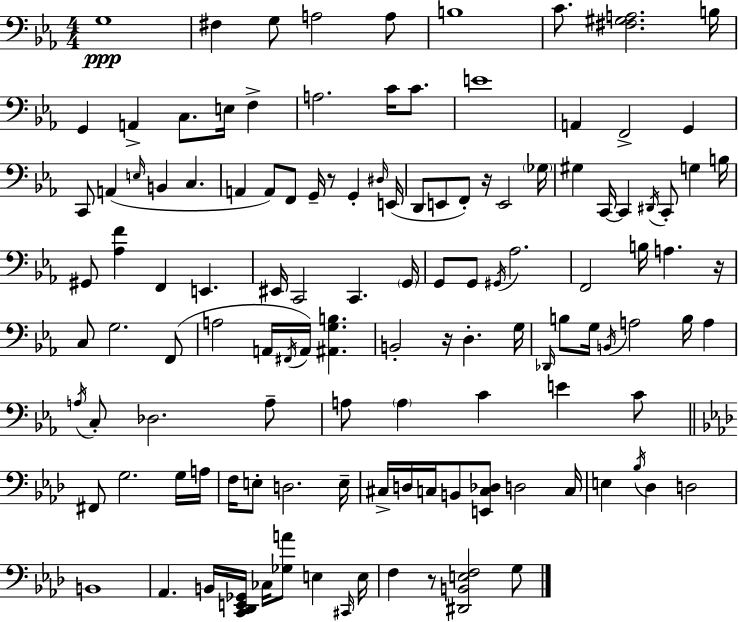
X:1
T:
M:4/4
L:1/8
K:Cm clef=bass
!ppp!G,8 | ^F,2 G, =A,4 =A, | =B,8 | C3/2 [^F,^G,=A,]6 =B,/2 |
G,,2 !accent!=A,,2 C,3/2 =E,/2 !accent!F,2 | =A,6 C/2 C3/2 | =E8 | =A,,2 !accent!F,,4 G,,2 |
C,, (=A,,2 {=E,/2} =B,,2 C,3 | =A,,2 =A,,) F,, !tenuto!G,,/2 z .G,,2 {^D,/2} (=E,,/2 | D,, =E,, .F,,) z/2 =E,,4 _G,/2 | ^G,2 C,,/2- C,,2 {/^D,,/2} .C,, =G,2 =B,/2 |
^G,, [A,F]2 F,,2 =E,,3 | ^E,,/2 C,,4 C,,3 G,,/2 | G,, G,, {/^G,,/2} A,6 | F,,4 =B,/2 =A,3 z/2 |
C, G,6 (F,, | =A,4 =A,,/2 {/^F,,/2} =A,,/2) [^A,,G,=B,]3 | .=B,,4 z/2 .D,3 G,/2 | {_D,,/2} =B, G,/2 {/=B,,/2} =A,4 =B,/2 =A,2 |
{/=A,/2} .C, _D,6 !tenuto!=A, | =A, =A,2 C2 =E2 C ||
K:Ab clef=bass
^F,, G,6 G,/2 =A,/2 | F,/2 .=E, =D,6 !tenuto!=E,/2 | !accent!^C,/2 =D,/2 =C,/2 =B,, [=E,,=C,_D,] =D,4 =C,/2 | =E,2 {/B,/2} D,2 =D,4 |
=B,,8 | A,,3 =B,,/2 [C,,D,,=E,,_G,,]/2 _C,/2 [_G,=A] =E,2 {^C,,/2} =E,/2 | F,2 z [^D,,=B,,=E,F,]4 G, |]